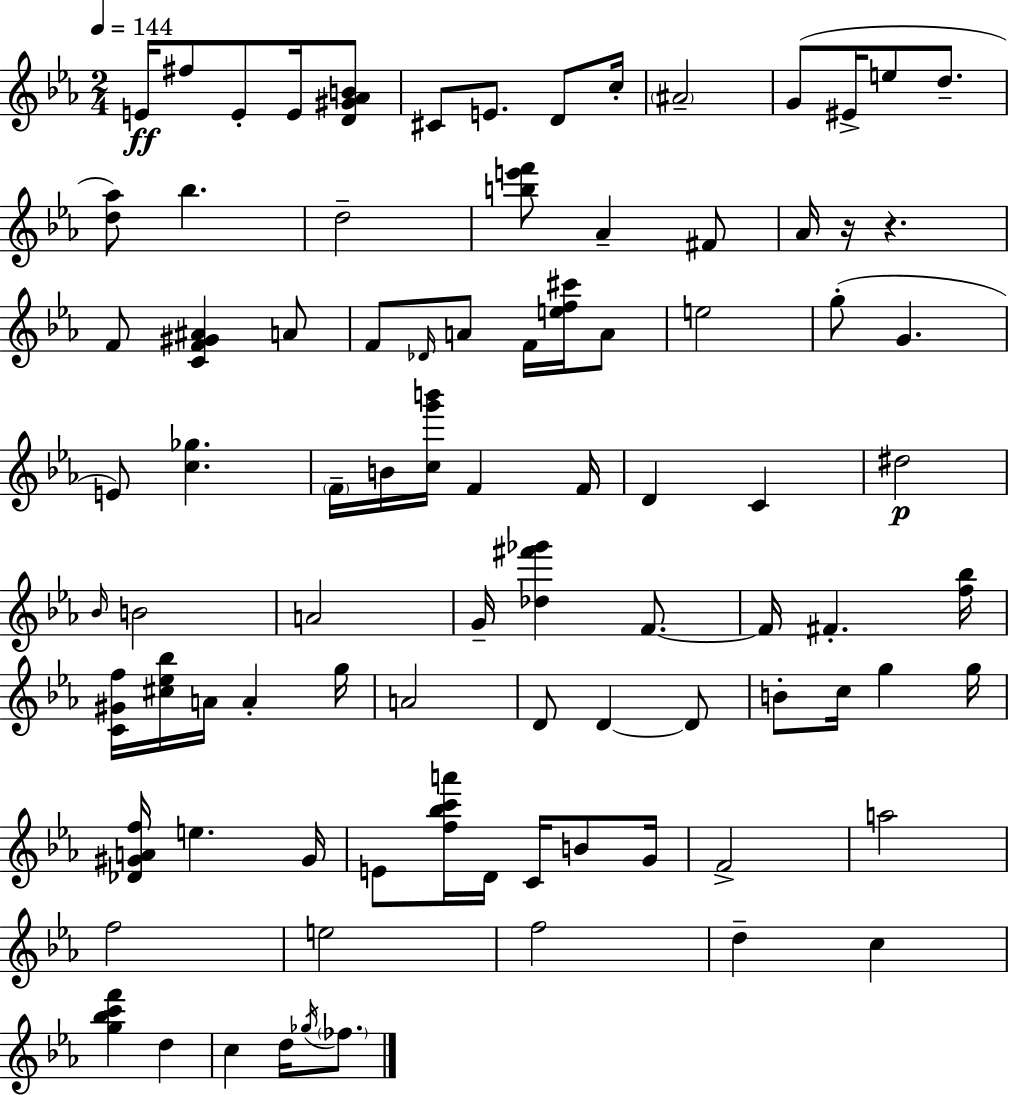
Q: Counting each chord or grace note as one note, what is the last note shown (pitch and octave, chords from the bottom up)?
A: Fb5